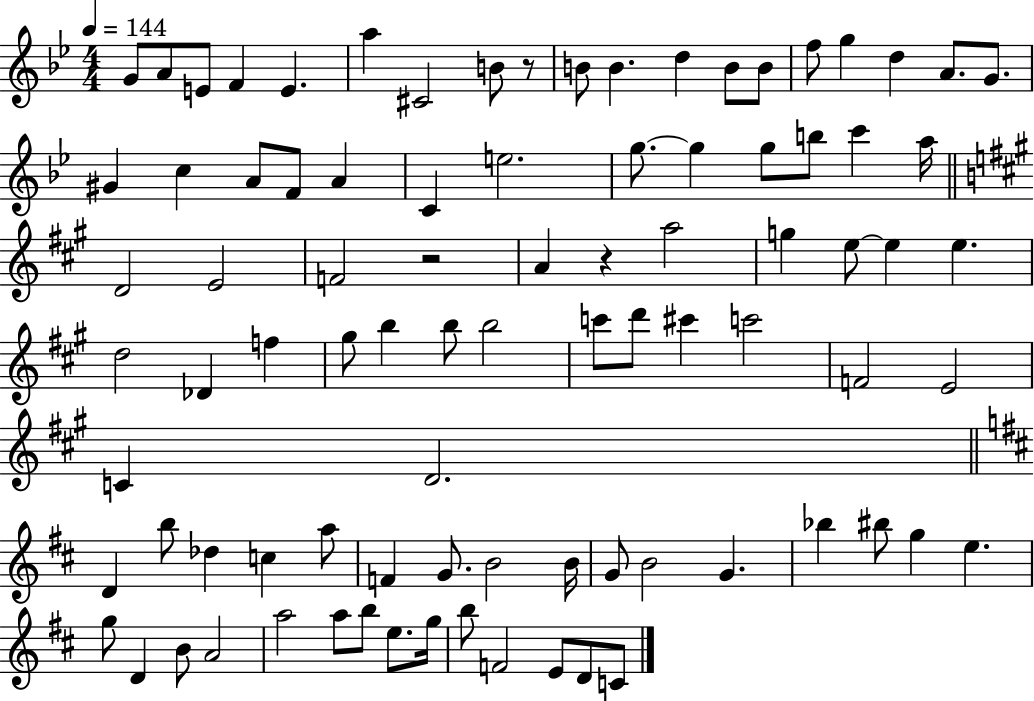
{
  \clef treble
  \numericTimeSignature
  \time 4/4
  \key bes \major
  \tempo 4 = 144
  g'8 a'8 e'8 f'4 e'4. | a''4 cis'2 b'8 r8 | b'8 b'4. d''4 b'8 b'8 | f''8 g''4 d''4 a'8. g'8. | \break gis'4 c''4 a'8 f'8 a'4 | c'4 e''2. | g''8.~ g''4 g''8 b''8 c'''4 a''16 | \bar "||" \break \key a \major d'2 e'2 | f'2 r2 | a'4 r4 a''2 | g''4 e''8~ e''4 e''4. | \break d''2 des'4 f''4 | gis''8 b''4 b''8 b''2 | c'''8 d'''8 cis'''4 c'''2 | f'2 e'2 | \break c'4 d'2. | \bar "||" \break \key d \major d'4 b''8 des''4 c''4 a''8 | f'4 g'8. b'2 b'16 | g'8 b'2 g'4. | bes''4 bis''8 g''4 e''4. | \break g''8 d'4 b'8 a'2 | a''2 a''8 b''8 e''8. g''16 | b''8 f'2 e'8 d'8 c'8 | \bar "|."
}